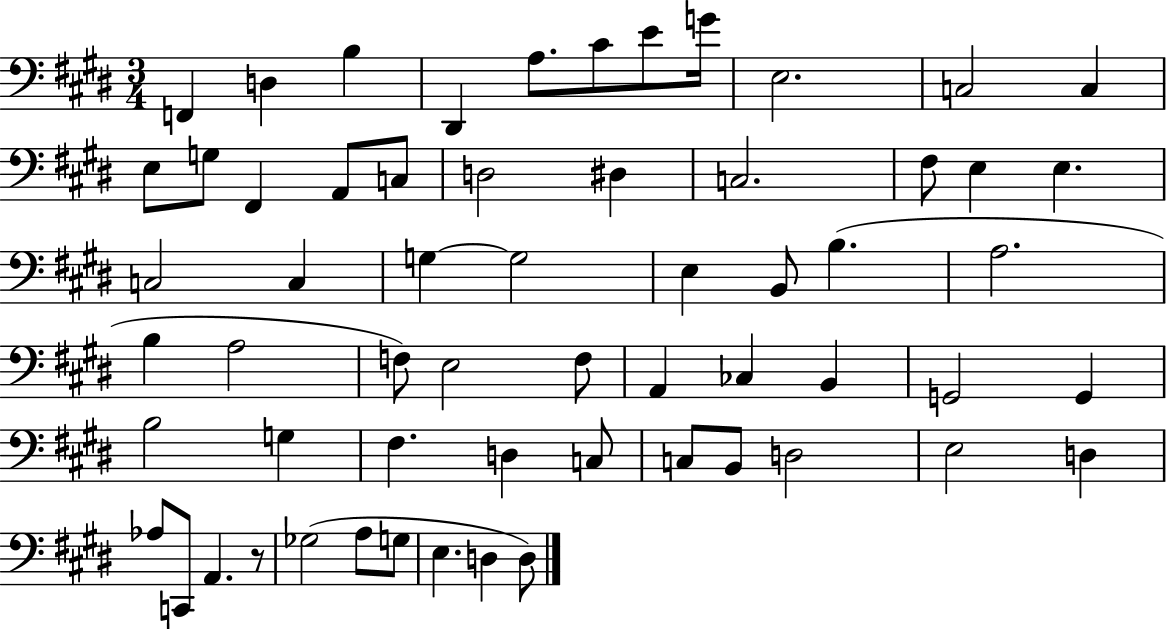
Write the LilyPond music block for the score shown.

{
  \clef bass
  \numericTimeSignature
  \time 3/4
  \key e \major
  f,4 d4 b4 | dis,4 a8. cis'8 e'8 g'16 | e2. | c2 c4 | \break e8 g8 fis,4 a,8 c8 | d2 dis4 | c2. | fis8 e4 e4. | \break c2 c4 | g4~ g2 | e4 b,8 b4.( | a2. | \break b4 a2 | f8) e2 f8 | a,4 ces4 b,4 | g,2 g,4 | \break b2 g4 | fis4. d4 c8 | c8 b,8 d2 | e2 d4 | \break aes8 c,8 a,4. r8 | ges2( a8 g8 | e4. d4 d8) | \bar "|."
}